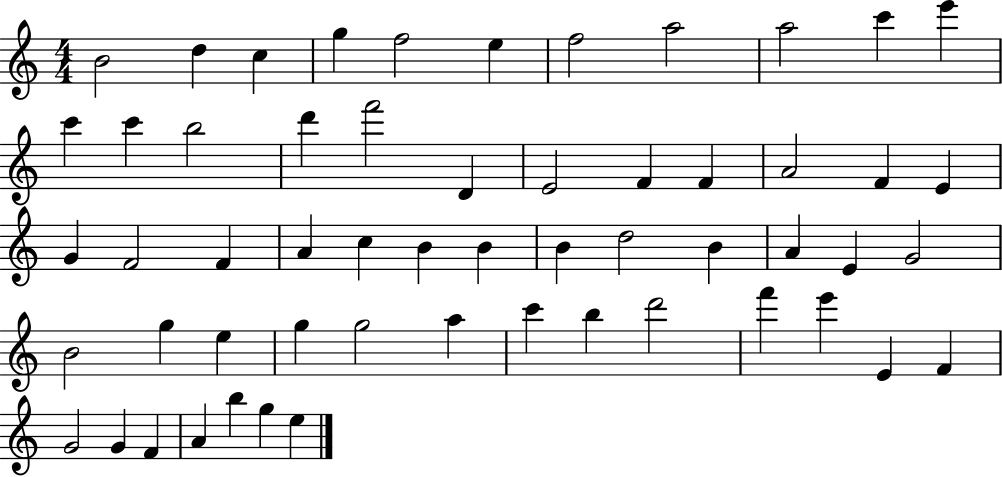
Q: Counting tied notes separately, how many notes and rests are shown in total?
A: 56